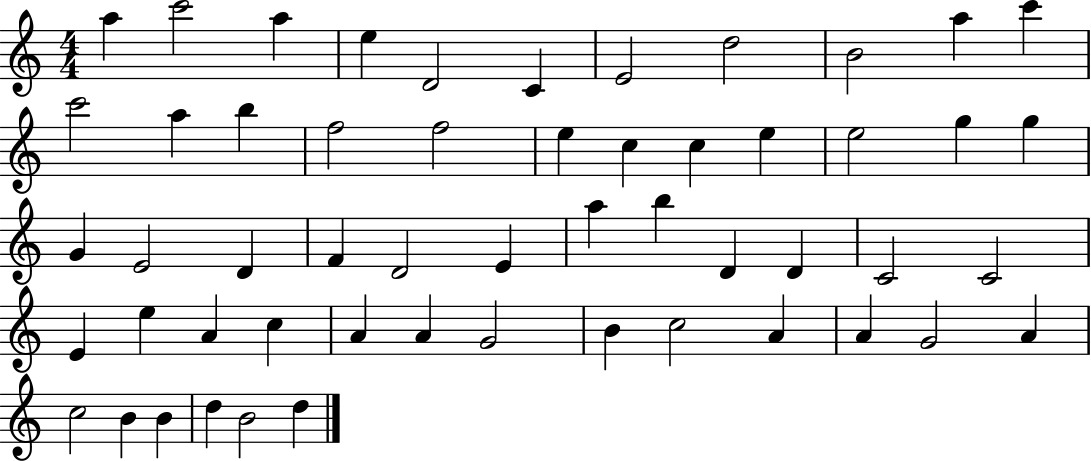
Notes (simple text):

A5/q C6/h A5/q E5/q D4/h C4/q E4/h D5/h B4/h A5/q C6/q C6/h A5/q B5/q F5/h F5/h E5/q C5/q C5/q E5/q E5/h G5/q G5/q G4/q E4/h D4/q F4/q D4/h E4/q A5/q B5/q D4/q D4/q C4/h C4/h E4/q E5/q A4/q C5/q A4/q A4/q G4/h B4/q C5/h A4/q A4/q G4/h A4/q C5/h B4/q B4/q D5/q B4/h D5/q